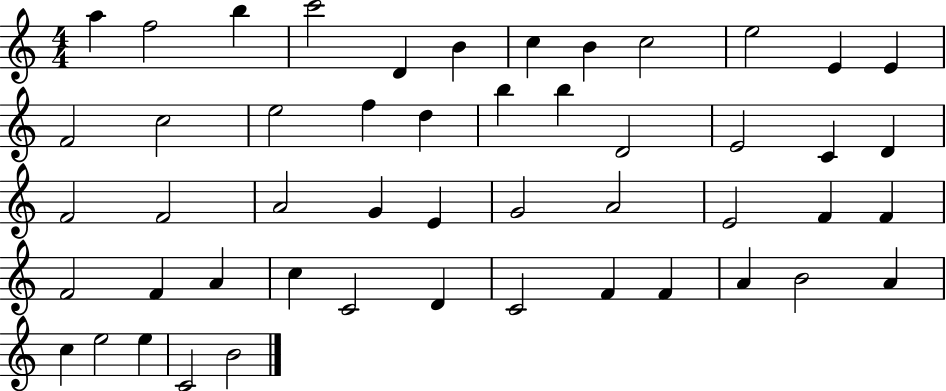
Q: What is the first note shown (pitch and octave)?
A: A5